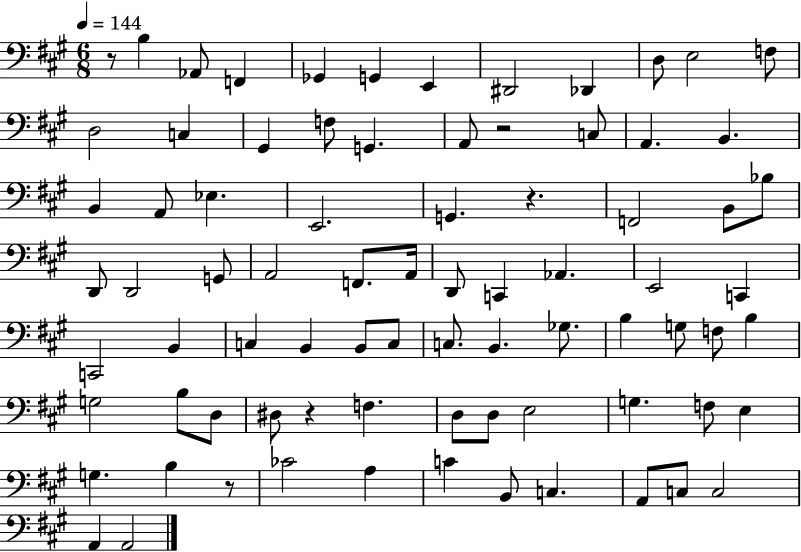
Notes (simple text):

R/e B3/q Ab2/e F2/q Gb2/q G2/q E2/q D#2/h Db2/q D3/e E3/h F3/e D3/h C3/q G#2/q F3/e G2/q. A2/e R/h C3/e A2/q. B2/q. B2/q A2/e Eb3/q. E2/h. G2/q. R/q. F2/h B2/e Bb3/e D2/e D2/h G2/e A2/h F2/e. A2/s D2/e C2/q Ab2/q. E2/h C2/q C2/h B2/q C3/q B2/q B2/e C3/e C3/e. B2/q. Gb3/e. B3/q G3/e F3/e B3/q G3/h B3/e D3/e D#3/e R/q F3/q. D3/e D3/e E3/h G3/q. F3/e E3/q G3/q. B3/q R/e Cb4/h A3/q C4/q B2/e C3/q. A2/e C3/e C3/h A2/q A2/h